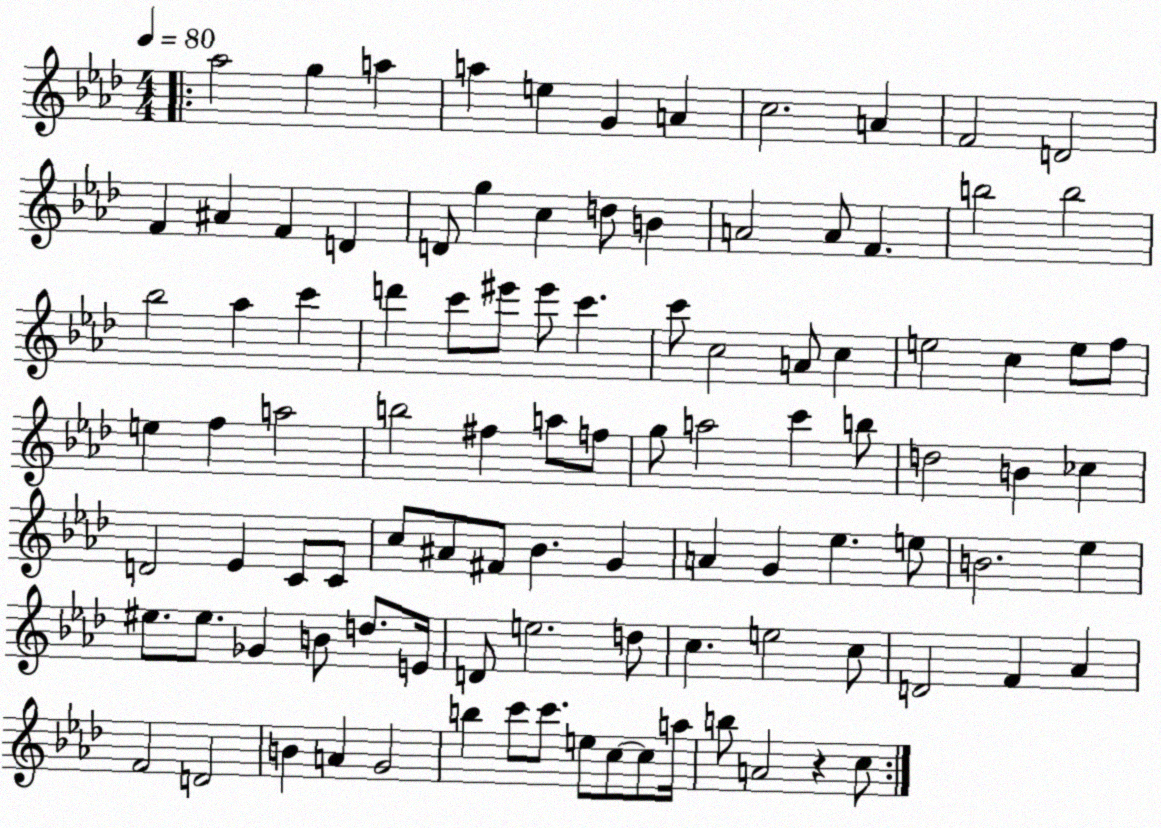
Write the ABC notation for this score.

X:1
T:
M:4/4
L:1/8
Q:1/4=80
K:Ab
|: a4 g2 =a2 | =a2 =e2 G2 =A2 | c6 =A2 | F4 =D4 |
F2 ^A2 F2 =D2 | =D g2 c2 =d =B2 | =A4 =A F3 | =b4 =b4 |
b4 a2 c'2 | =d'2 c' ^e' ^e' c'3 | c' c4 =A c2 | =e4 c2 =e f |
=e2 f2 =a4 | =b4 ^f2 =a =f | g =a4 c'2 =b | =d4 =B2 _c2 |
=D4 E2 C C | c ^A ^F B3 G2 | =A2 G2 e3 =e | =B6 e2 |
^e3/2 ^e3/2 _G2 =B =d3/2 =E/2 | =D =e6 =d | c3 =e4 c | =D4 F2 A2 |
F4 =D4 | =B2 =A2 G4 | =b2 c' c'3/2 =e c- c =a/2 | =b =A4 z2 c :|